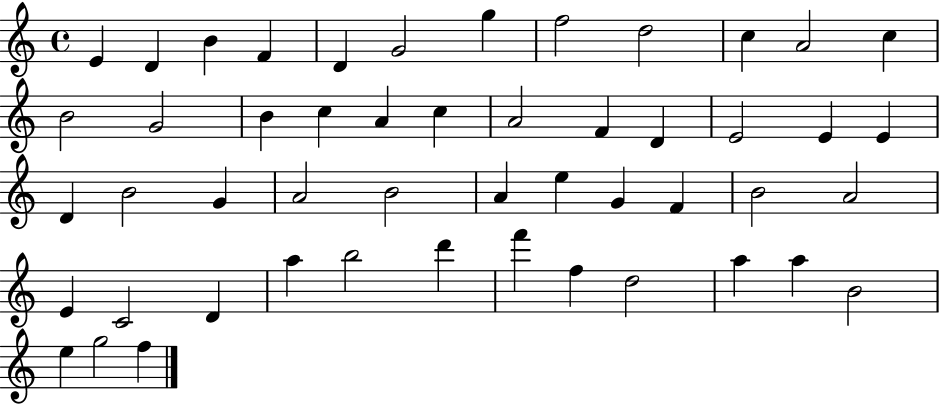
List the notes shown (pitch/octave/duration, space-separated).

E4/q D4/q B4/q F4/q D4/q G4/h G5/q F5/h D5/h C5/q A4/h C5/q B4/h G4/h B4/q C5/q A4/q C5/q A4/h F4/q D4/q E4/h E4/q E4/q D4/q B4/h G4/q A4/h B4/h A4/q E5/q G4/q F4/q B4/h A4/h E4/q C4/h D4/q A5/q B5/h D6/q F6/q F5/q D5/h A5/q A5/q B4/h E5/q G5/h F5/q